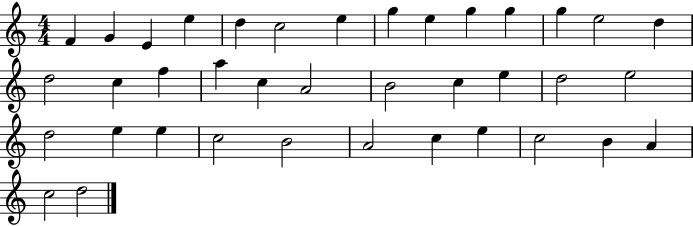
X:1
T:
M:4/4
L:1/8
K:C
F2 G2 E2 e2 | d2 c4 e2 | g2 e2 g2 g2 | g2 e4 d2 |
d4 c2 f2 | a2 c2 A4 | B4 c2 e2 | d4 e4 |
d4 e2 e2 | c4 B4 | A4 c2 e2 | c4 B2 A2 |
c4 d4 |]